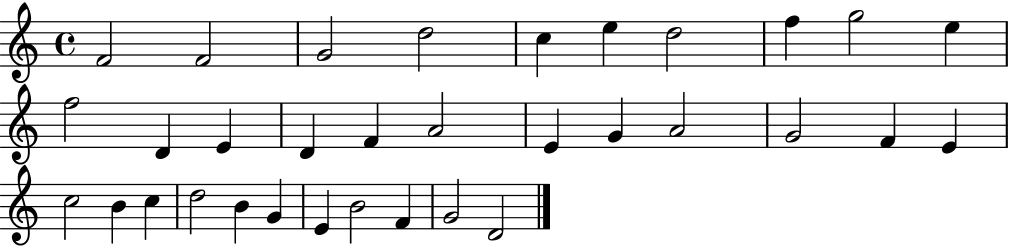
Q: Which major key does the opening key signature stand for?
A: C major